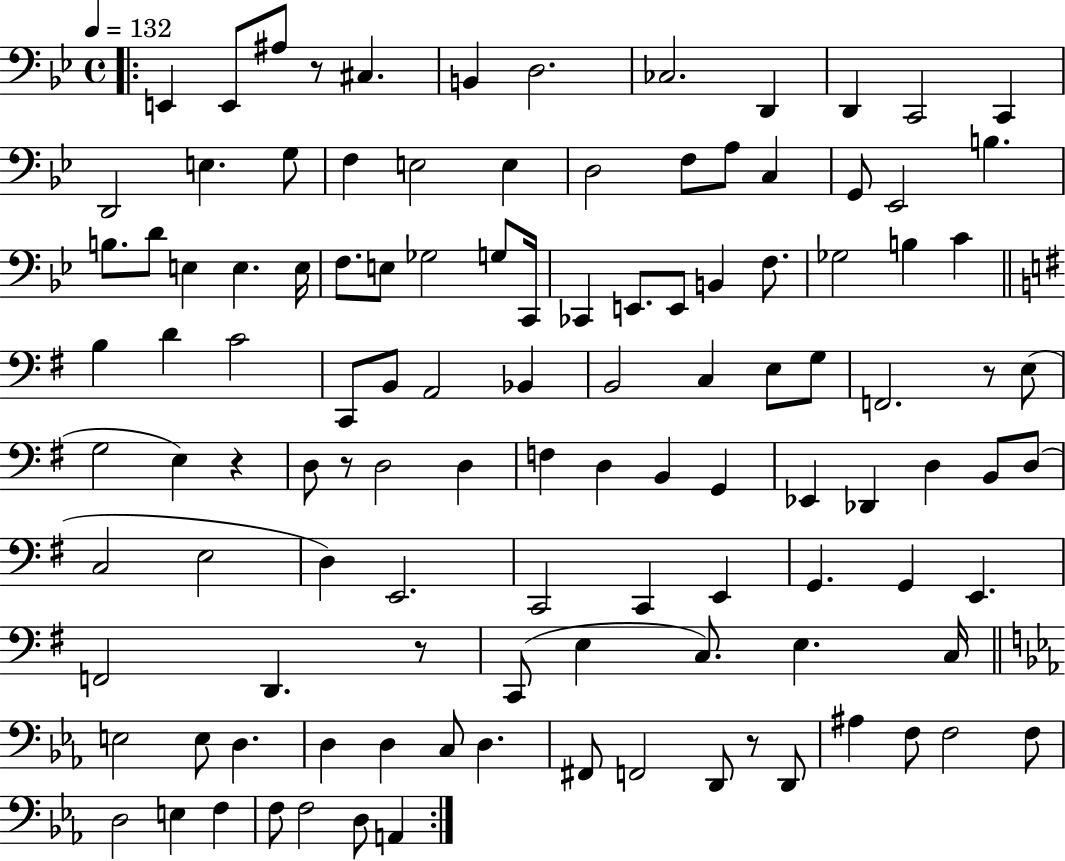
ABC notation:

X:1
T:
M:C
L:1/8
Q:1/4=132
K:Bb clef=bass
|: =E,,2 =E,, ^A, z ^C,3 | =B,,2 D,6 | _C,6 D,,2 | D,,2 C,,4 C,,2 |
D,,4 =E,3 G, | F,2 =E,4 =E,2 | D,4 F, A, C,2 | G,, E,,4 =B,3 |
=B,3/2 D =E,2 =E,3 =E,/2 | F,3/2 =E, _G,4 =G, C,,/2 | _C,,2 =E,,3/2 =E,, =B,,2 F,3/2 | _G,4 =B,2 C2 ||
K:G clef=bass
B,2 D2 C4 | C,, B,, A,,4 _B,,2 | B,,4 C,2 E, G, | =F,,6 z (E, |
G,4 E,2) z2 | D, z D,4 D,2 | =F,2 D,2 B,,2 G,,2 | _E,,2 _D,,2 =D,2 B,, (=D, |
C,4 E,4 | D,2) E,,6 | C,,4 C,,2 E,,2 | G,,3 G,,2 E,,3 |
=F,,4 D,,3 z | (C,, E,2 C,3/2) E,3 C,/2 ||
K:Eb clef=bass
=E,4 =E, D,3 | D,2 D,2 C, D,3 | ^F,, =F,,4 D,, z D,, | ^A,2 F, F,4 F, |
D,4 =E,2 F,2 | F, F,4 D, =A,,2 :|